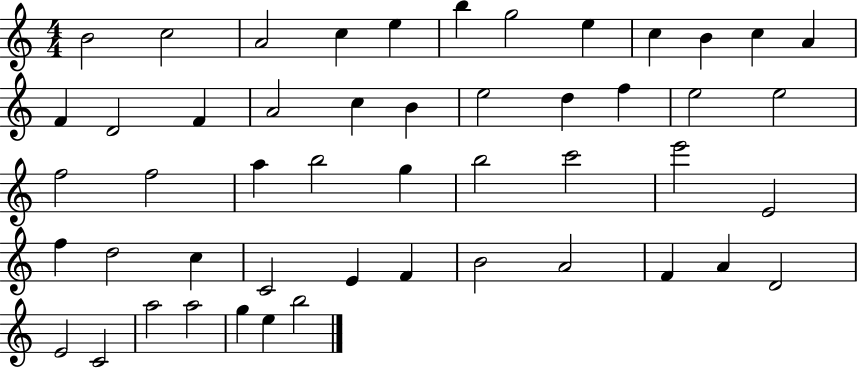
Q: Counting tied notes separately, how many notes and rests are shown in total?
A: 50